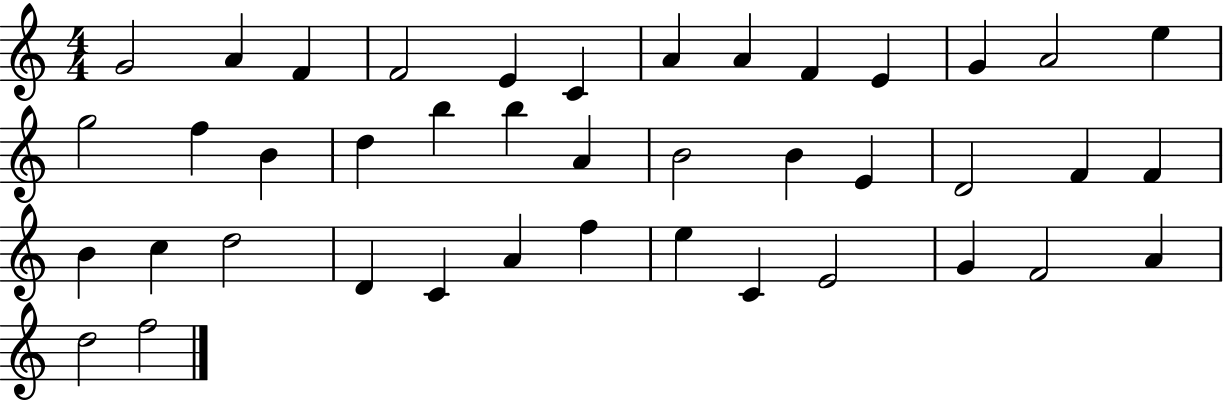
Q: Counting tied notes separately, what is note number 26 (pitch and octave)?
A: F4